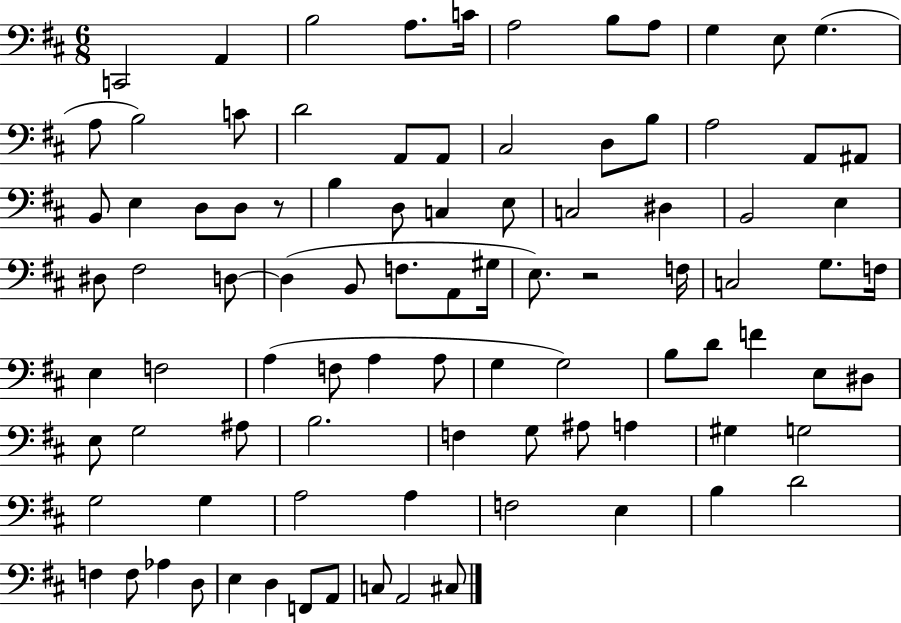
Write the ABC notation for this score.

X:1
T:
M:6/8
L:1/8
K:D clef=bass
=C,,4 A,,2 | B,4 A,3/2 =C/2 | A,4 B, A, | G,2 E, (G,3 |
A, B,4) =C | D4 A,, A,, | C,4 D, B, | A,4 A,, ^A,, |
B,, E,2 D, D, z | B,2 D, =C,2 E, | =C,4 ^D,2 | B,,4 E,2 |
^D, F,4 =D,- | (D,2 B,, =F,3/2 A,, ^G,/2 | E,3/2) z4 =F,/2 | =C,4 G,3/2 =F,/2 |
E,2 =F,4 | (A,2 =F, A,2 A, | G,2 G,4) | B, D =F2 E, ^D, |
E, G,4 ^A, | B,6 | =F,2 G, ^A, =A,2 | ^G,2 =G,4 |
G,4 G,2 | A,4 A,2 | =F,4 E,2 | B,2 D4 |
=F,2 =F, _A,2 D, | E,2 D,2 =F,, A,, | =C, A,,4 ^C, |]